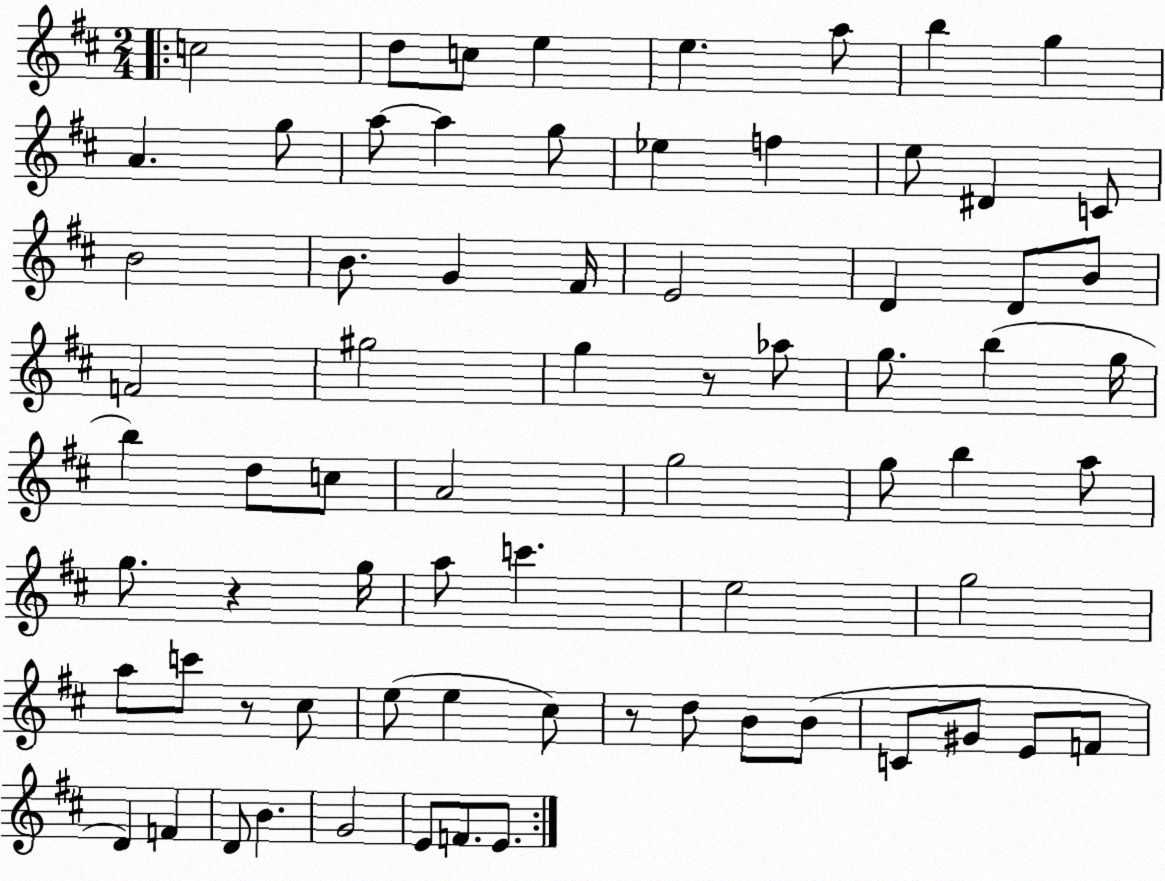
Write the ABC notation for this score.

X:1
T:
M:2/4
L:1/8
K:D
|: =c4 | d =c e2 | e3 a | b2 g2 |
A3 g | a- a2 g | _e2 =f2 | e ^D2 =C |
B4 | B3/2 G2 F/2 | E4 | D2 D B |
=F4 | ^g4 | g2 z _a | g3/2 (b2 g/2 |
b2) d =c | A4 | g4 | g b2 a |
g3/2 z2 g/2 | a =c'3 | e4 | g4 |
a =c' z ^c | (e e2 c) | z d B (B | =C ^G E =F |
D2) =F2 | D B3 | G4 | E =F3/2 E3/2 :|